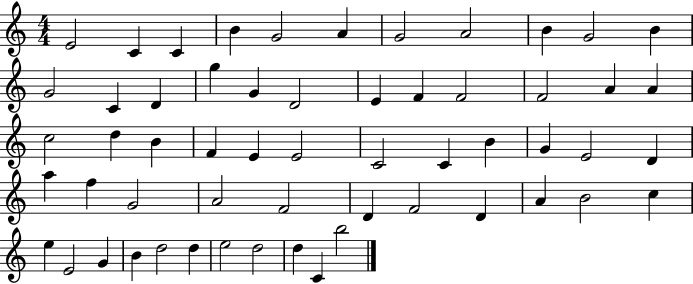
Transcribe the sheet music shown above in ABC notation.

X:1
T:
M:4/4
L:1/8
K:C
E4 C2 C2 | B2 G4 A2 | G4 A4 | B2 G4 B2 |
G4 C2 D2 | g2 G2 D4 | E2 F2 F4 | F4 A2 A2 |
c4 d2 B2 | F2 E2 E4 | C4 C2 B2 | G2 E4 D2 |
a2 f2 G4 | A4 F4 | D2 F4 D2 | A2 B4 c2 |
e2 E4 G2 | B2 d4 d2 | e4 d4 | d2 C2 b4 |]